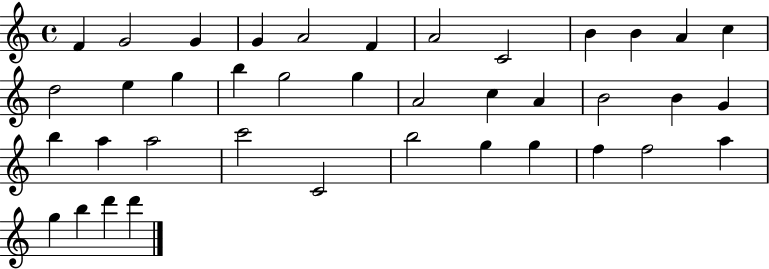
X:1
T:
M:C
L:1/8
K:C
F2 G4 G2 | G2 A4 F2 | A4 C4 | B2 B2 A2 c2 |
d4 e2 g2 | b2 g4 g2 | A4 c2 A2 | B4 B2 G2 |
b2 a2 a4 | c'4 C4 | b4 g2 g2 | f2 f4 a2 |
g2 b2 d'2 d'2 |]